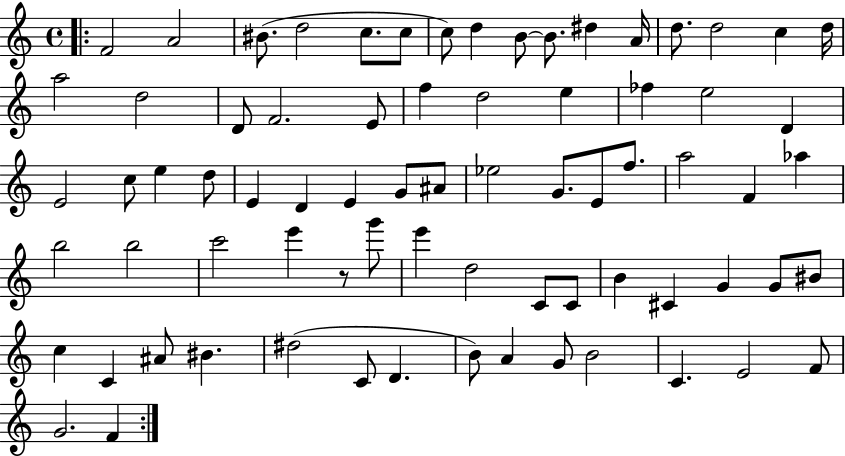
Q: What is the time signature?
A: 4/4